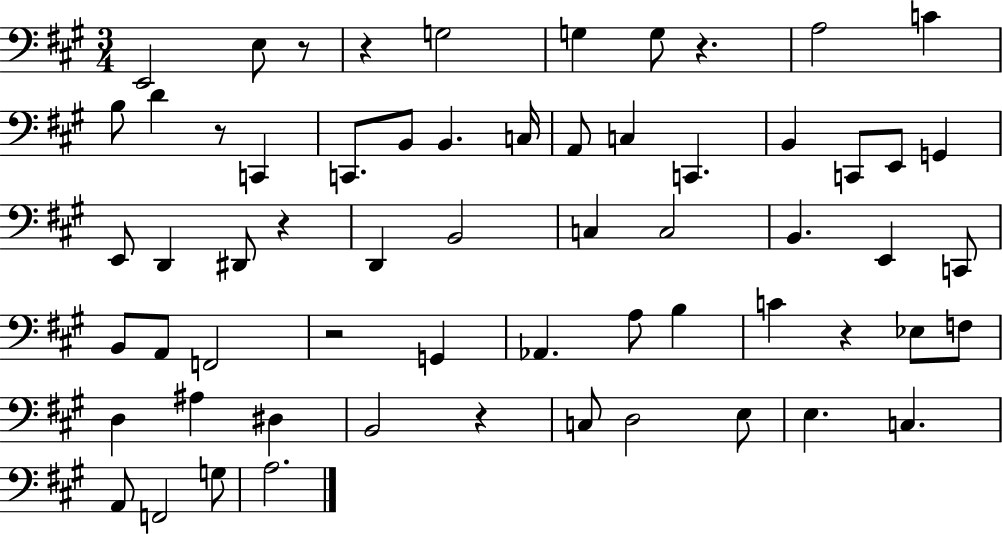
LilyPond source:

{
  \clef bass
  \numericTimeSignature
  \time 3/4
  \key a \major
  e,2 e8 r8 | r4 g2 | g4 g8 r4. | a2 c'4 | \break b8 d'4 r8 c,4 | c,8. b,8 b,4. c16 | a,8 c4 c,4. | b,4 c,8 e,8 g,4 | \break e,8 d,4 dis,8 r4 | d,4 b,2 | c4 c2 | b,4. e,4 c,8 | \break b,8 a,8 f,2 | r2 g,4 | aes,4. a8 b4 | c'4 r4 ees8 f8 | \break d4 ais4 dis4 | b,2 r4 | c8 d2 e8 | e4. c4. | \break a,8 f,2 g8 | a2. | \bar "|."
}